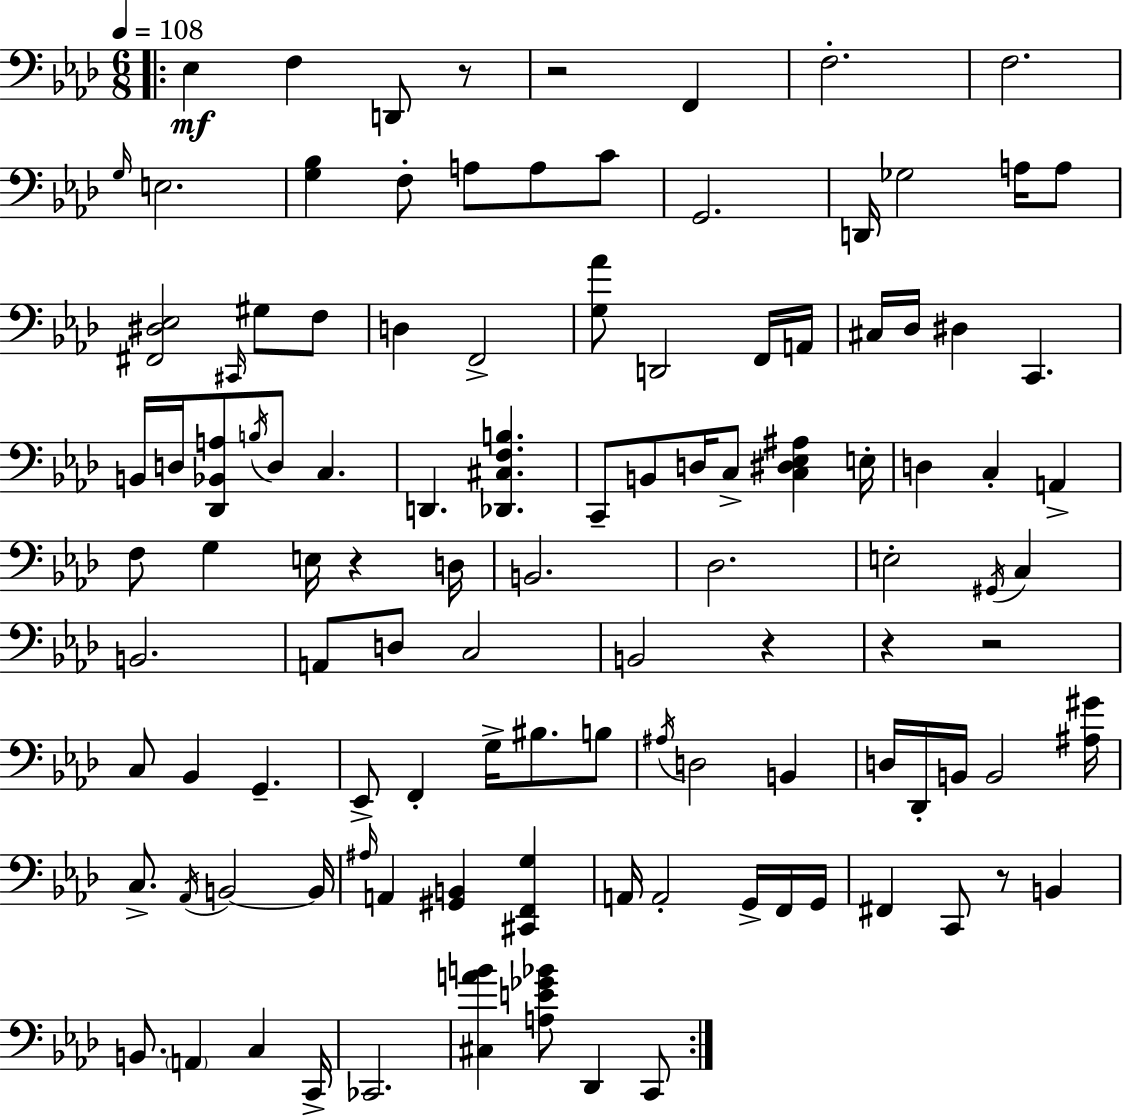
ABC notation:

X:1
T:
M:6/8
L:1/8
Q:1/4=108
K:Ab clef=bass
|: !mf!E,2 F,2 =D,, z | z4 F,,2 | .F,6 | F,6 |
{G,/2} =E,6 | [G,B,]2 .F, =A, =A, C | G,,6 | =D,,/2 _G,4 =A,/2 =A, |
[^F,,^D,E,]4 {^C,,/2} ^G, =F, | =D,2 !accent!F,,4 | [G,A] =D,,4 F,,/2 =A,,/2 | ^C,/2 D,/2 ^D,2 =C,,3 |
=B,,/2 =D,/2 [_D,,_B,,=A,] {/=B,/2} =D, C,3 | =D,,3 [_D,,^C,F,=B,]3 | !tenuto!C,, =B,, =D,/2 !accent!C, [C,^D,E,^A,]2 .=E,/2 | =D,2 .C,2 !accent!=A,,2 |
F, G,2 =E,/2 z2 =D,/2 | =B,,6 | D,6 | .=E,4 {/^G,,/2} C,2 |
=B,,6 | =A,, =D, C,4 | =B,,4 z2 | z2 z4 |
C, B,,2 !tenuto!G,,3 | !accent!E,, .F,,2 !accent!G,/2 ^B,3/2 =B, | {/^A,/2} =D,4 =B,,2 | =D,/2 ._D,,/2 =B,,/2 =B,,4 [^A,^G]/2 |
!accent!C,3/2 {/A,,/2} =B,,4- =B,,/2 | {^A,/2} =A,,2 [^G,,=B,,]2 [^C,,F,,=G,]2 | =A,,/2 .=A,,4 !accent!G,,/2 F,,/2 G,,/2 | ^F,,2 C,, z =B,,2 |
=B,,3/2 =A,,2 C,2 !accent!C,,/2 | _C,,6 | [^C,=A=B]2 [=A,=E_G_B] D,,2 =C,, :|